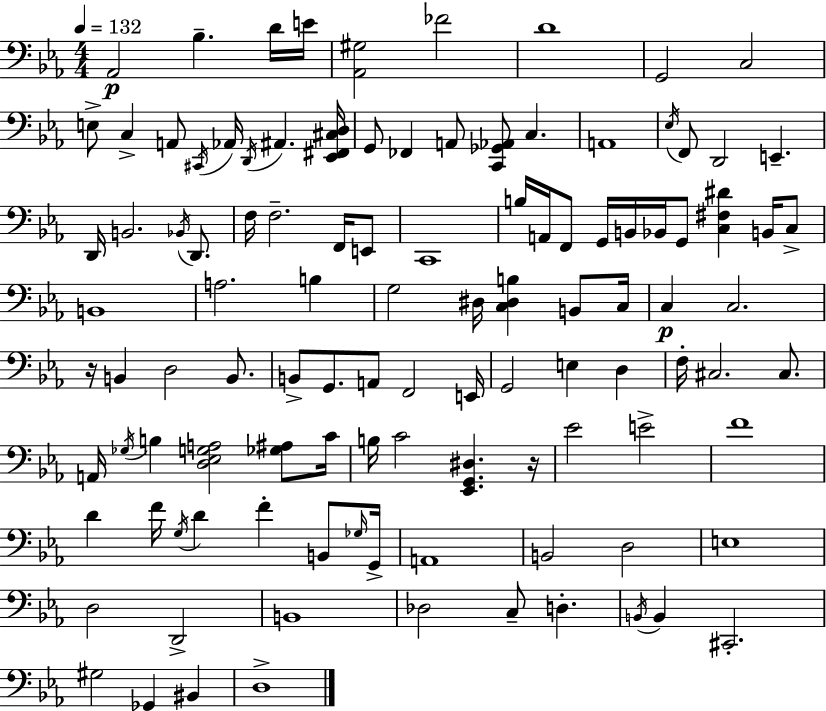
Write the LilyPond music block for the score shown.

{
  \clef bass
  \numericTimeSignature
  \time 4/4
  \key ees \major
  \tempo 4 = 132
  aes,2\p bes4.-- d'16 e'16 | <aes, gis>2 fes'2 | d'1 | g,2 c2 | \break e8-> c4-> a,8 \acciaccatura { cis,16 } aes,16 \acciaccatura { d,16 } ais,4. <ees, fis, cis d>16 | g,8 fes,4 a,8 <c, ges, aes,>8 c4. | a,1 | \acciaccatura { ees16 } f,8 d,2 e,4.-- | \break d,16 b,2. \acciaccatura { bes,16 } d,8. | f16 f2.-- f,16 e,8 | c,1 | b16 a,16 f,8 g,16 b,16 bes,16 g,8 <c fis dis'>4 b,16 c8-> | \break b,1 | a2. b4 | g2 dis16 <c dis b>4 b,8 c16 | c4\p c2. | \break r16 b,4 d2 b,8. | b,8-> g,8. a,8 f,2 e,16 | g,2 e4 d4 | f16-. cis2. cis8. | \break a,16 \acciaccatura { ges16 } b4 <d ees g a>2 <ges ais>8 c'16 | b16 c'2 <ees, g, dis>4. r16 | ees'2 e'2-> | f'1 | \break d'4 f'16 \acciaccatura { g16 } d'4 f'4-. b,8 \grace { ges16 } g,16-> | a,1 | b,2 d2 | e1 | \break d2 d,2-> | b,1 | des2 c8-- d4.-. | \acciaccatura { b,16 } b,4 cis,2.-. | \break gis2 ges,4 bis,4 | d1-> | \bar "|."
}